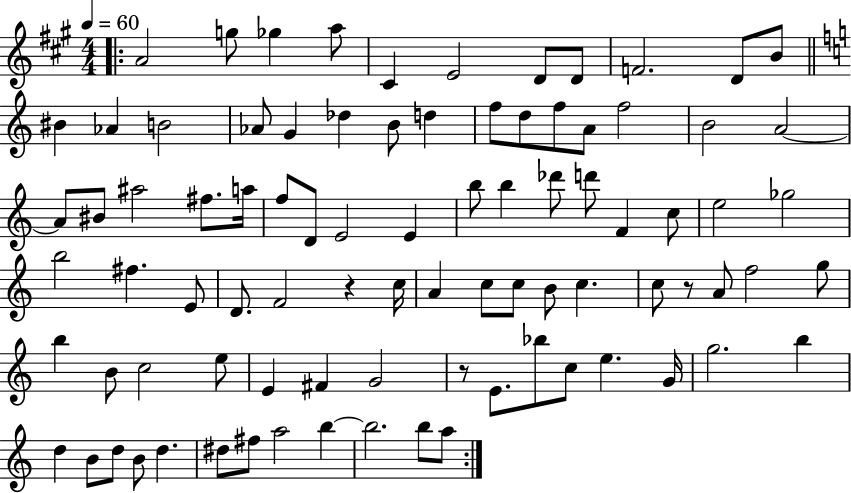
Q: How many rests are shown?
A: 3